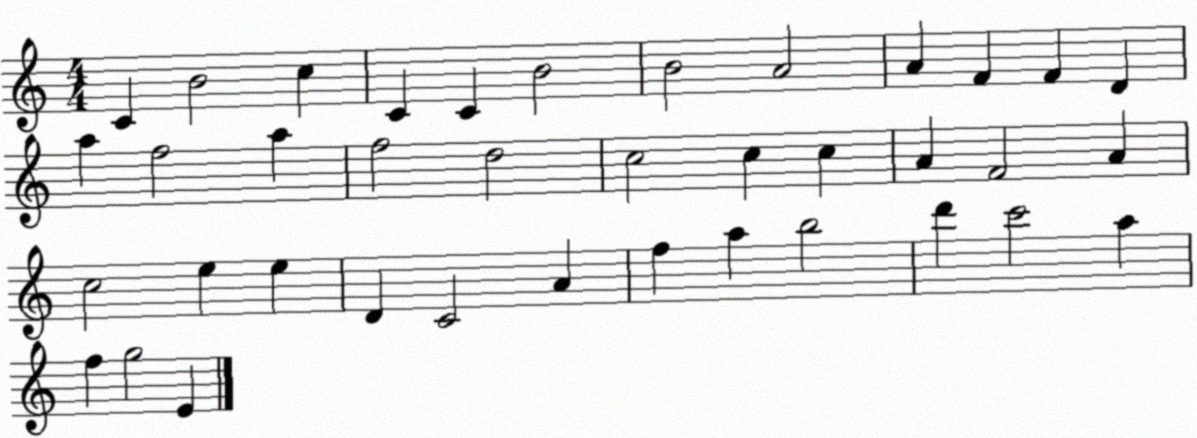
X:1
T:
M:4/4
L:1/8
K:C
C2 B4 c2 | C2 C2 B4 | B4 A4 | A2 F2 F2 D2 |
a2 f4 a2 | f4 d4 | c4 c2 c2 | A2 F4 A2 |
c4 e2 e2 | D2 C4 A2 | f2 a2 b4 | d'2 c'4 a2 |
f2 g4 E2 |]